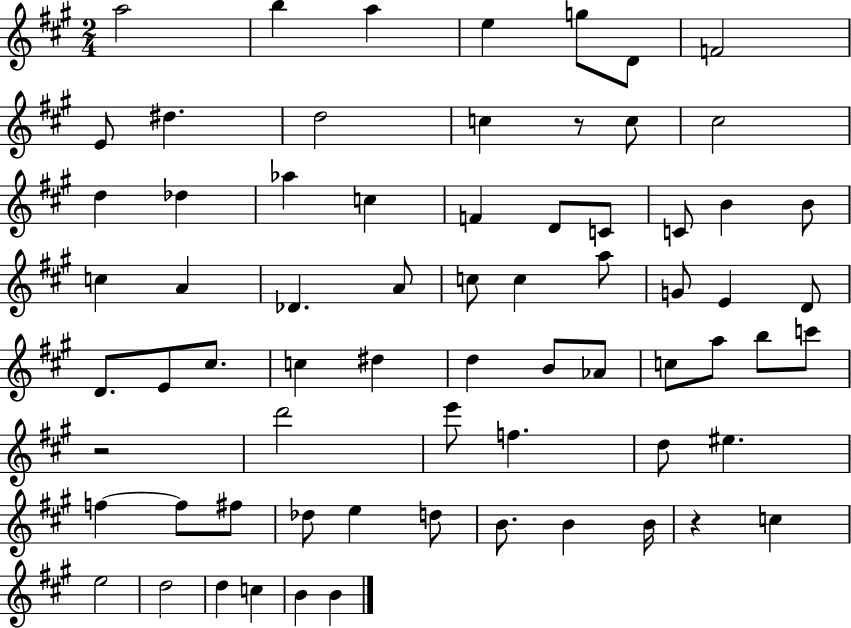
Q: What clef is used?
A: treble